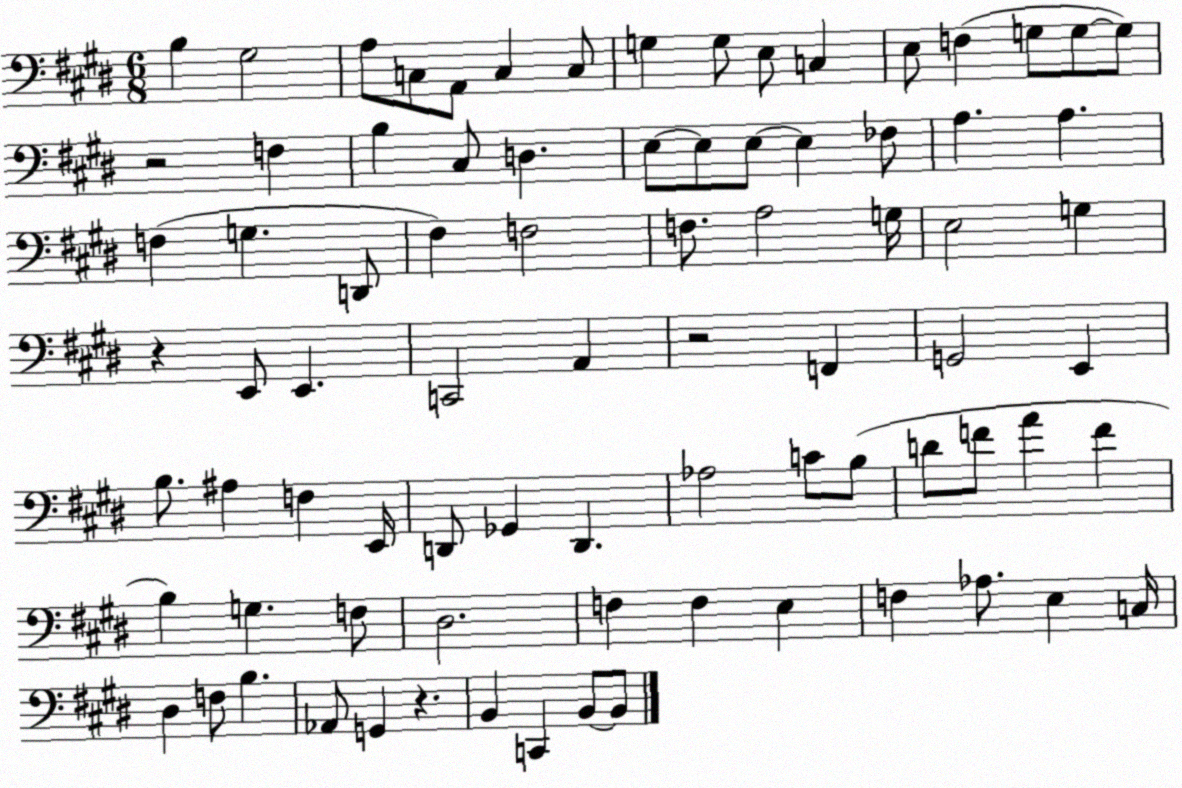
X:1
T:
M:6/8
L:1/8
K:E clef=bass
B,2 G,4 | A, =C, A,, =C,2 =C, | =G,2 =G, E, =C,2 | E, (=F,2 =G, =G,- =G,) |
z4 =F,2 | B,2 C, =D,3 | E,- E, E,- E,2 _F, | A,3 A,3 |
(=F,2 =G,3 =D,, | F,2) =F,4 | =F,3/2 A,4 =G,/2 | E,4 =G,2 |
z2 E,, E,,3 | =C,,4 A,,2 | z4 =F,,2 | =G,,4 E,,2 |
B,3/2 ^A,2 =F,2 E,,/2 | =D,, _G,,2 =D,,3 | _A,4 =C (B, | =D =F A2 =F2 |
B,2) =G,3 =F, | D,6 | =F,2 =F,2 E,2 | =F,2 _A,3/2 E,2 =C,/2 |
D,2 =F, B,3 | _A,, =G,,2 z3 | B,,2 =C,,2 B,,- B,, |]